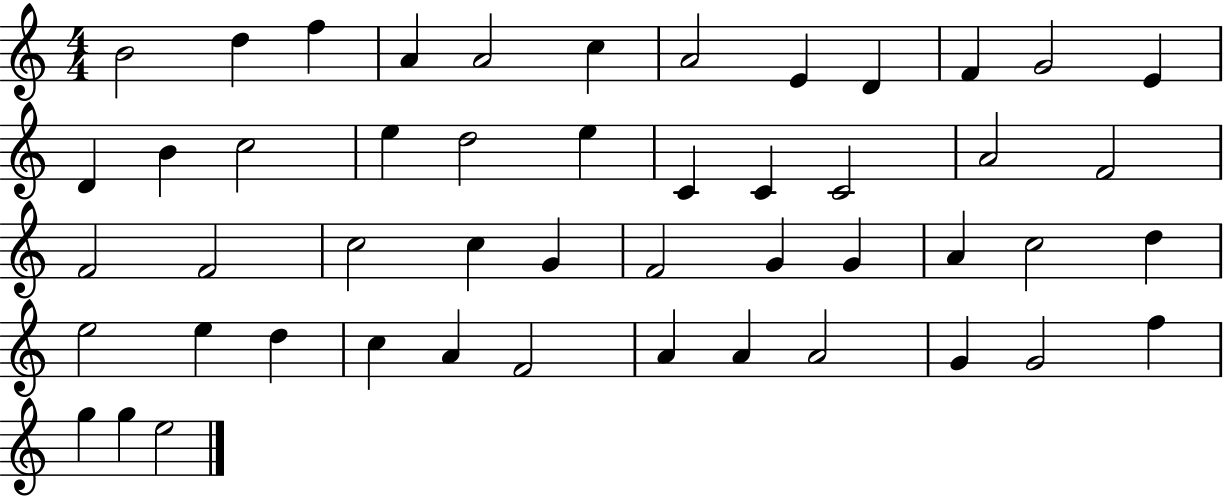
B4/h D5/q F5/q A4/q A4/h C5/q A4/h E4/q D4/q F4/q G4/h E4/q D4/q B4/q C5/h E5/q D5/h E5/q C4/q C4/q C4/h A4/h F4/h F4/h F4/h C5/h C5/q G4/q F4/h G4/q G4/q A4/q C5/h D5/q E5/h E5/q D5/q C5/q A4/q F4/h A4/q A4/q A4/h G4/q G4/h F5/q G5/q G5/q E5/h